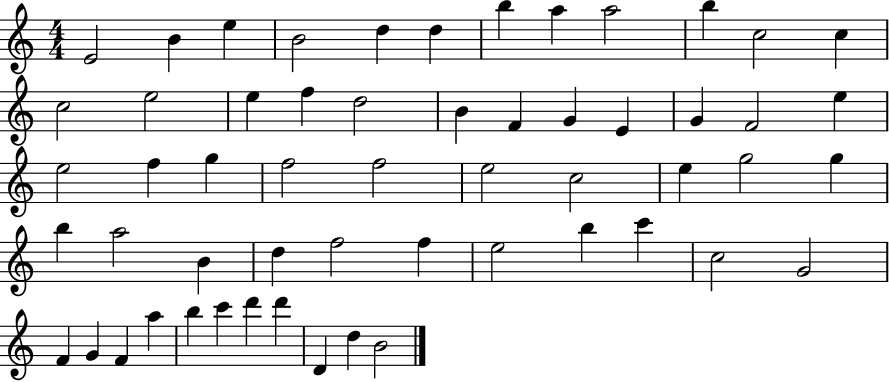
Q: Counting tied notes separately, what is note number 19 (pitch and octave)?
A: F4